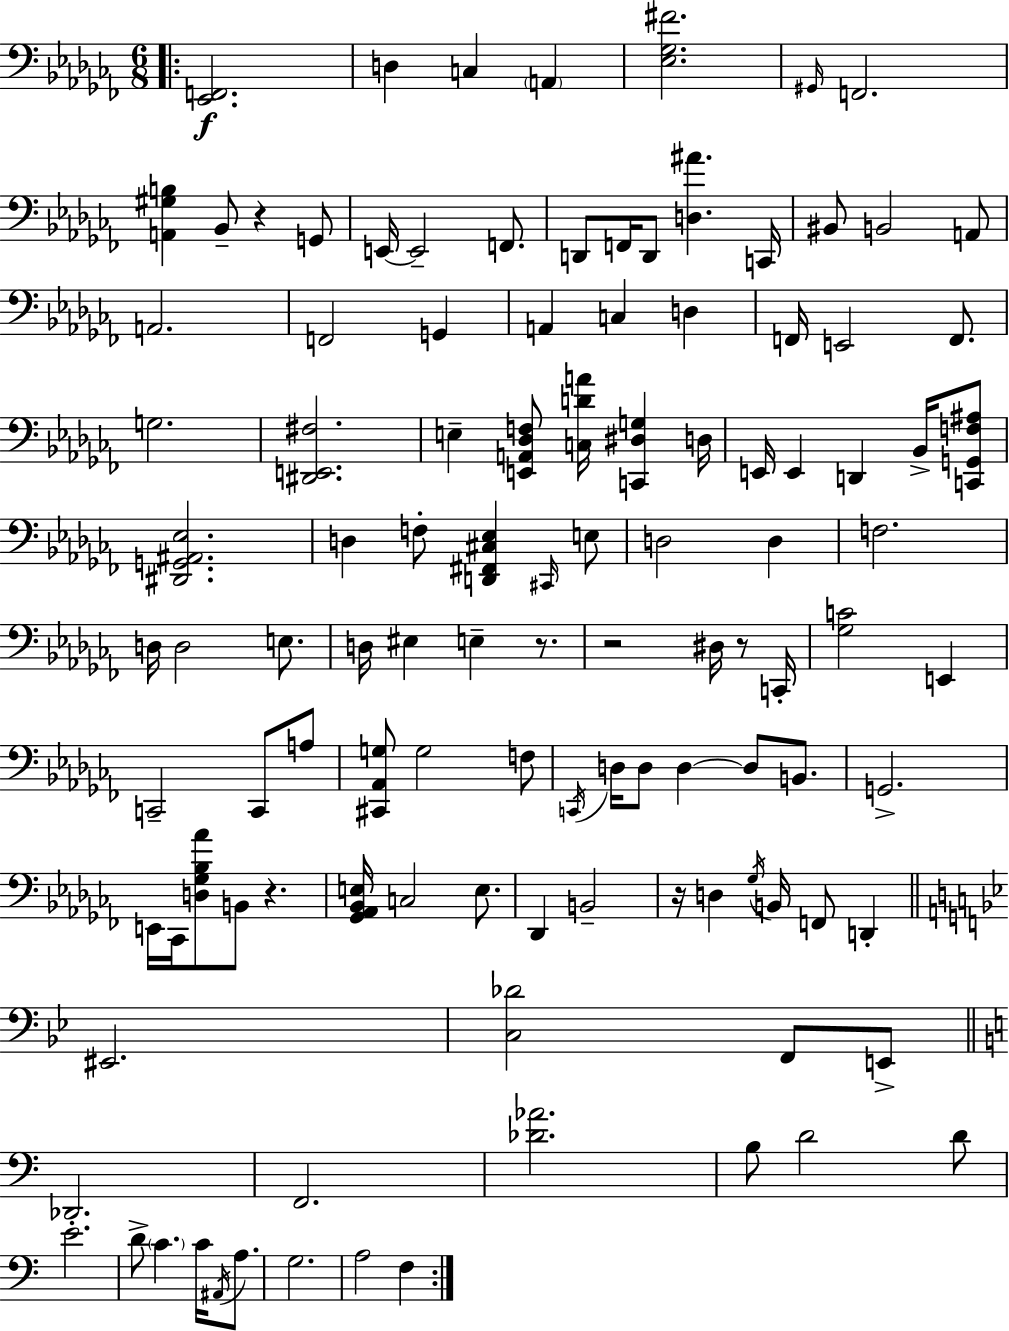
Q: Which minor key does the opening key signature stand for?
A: Ab minor